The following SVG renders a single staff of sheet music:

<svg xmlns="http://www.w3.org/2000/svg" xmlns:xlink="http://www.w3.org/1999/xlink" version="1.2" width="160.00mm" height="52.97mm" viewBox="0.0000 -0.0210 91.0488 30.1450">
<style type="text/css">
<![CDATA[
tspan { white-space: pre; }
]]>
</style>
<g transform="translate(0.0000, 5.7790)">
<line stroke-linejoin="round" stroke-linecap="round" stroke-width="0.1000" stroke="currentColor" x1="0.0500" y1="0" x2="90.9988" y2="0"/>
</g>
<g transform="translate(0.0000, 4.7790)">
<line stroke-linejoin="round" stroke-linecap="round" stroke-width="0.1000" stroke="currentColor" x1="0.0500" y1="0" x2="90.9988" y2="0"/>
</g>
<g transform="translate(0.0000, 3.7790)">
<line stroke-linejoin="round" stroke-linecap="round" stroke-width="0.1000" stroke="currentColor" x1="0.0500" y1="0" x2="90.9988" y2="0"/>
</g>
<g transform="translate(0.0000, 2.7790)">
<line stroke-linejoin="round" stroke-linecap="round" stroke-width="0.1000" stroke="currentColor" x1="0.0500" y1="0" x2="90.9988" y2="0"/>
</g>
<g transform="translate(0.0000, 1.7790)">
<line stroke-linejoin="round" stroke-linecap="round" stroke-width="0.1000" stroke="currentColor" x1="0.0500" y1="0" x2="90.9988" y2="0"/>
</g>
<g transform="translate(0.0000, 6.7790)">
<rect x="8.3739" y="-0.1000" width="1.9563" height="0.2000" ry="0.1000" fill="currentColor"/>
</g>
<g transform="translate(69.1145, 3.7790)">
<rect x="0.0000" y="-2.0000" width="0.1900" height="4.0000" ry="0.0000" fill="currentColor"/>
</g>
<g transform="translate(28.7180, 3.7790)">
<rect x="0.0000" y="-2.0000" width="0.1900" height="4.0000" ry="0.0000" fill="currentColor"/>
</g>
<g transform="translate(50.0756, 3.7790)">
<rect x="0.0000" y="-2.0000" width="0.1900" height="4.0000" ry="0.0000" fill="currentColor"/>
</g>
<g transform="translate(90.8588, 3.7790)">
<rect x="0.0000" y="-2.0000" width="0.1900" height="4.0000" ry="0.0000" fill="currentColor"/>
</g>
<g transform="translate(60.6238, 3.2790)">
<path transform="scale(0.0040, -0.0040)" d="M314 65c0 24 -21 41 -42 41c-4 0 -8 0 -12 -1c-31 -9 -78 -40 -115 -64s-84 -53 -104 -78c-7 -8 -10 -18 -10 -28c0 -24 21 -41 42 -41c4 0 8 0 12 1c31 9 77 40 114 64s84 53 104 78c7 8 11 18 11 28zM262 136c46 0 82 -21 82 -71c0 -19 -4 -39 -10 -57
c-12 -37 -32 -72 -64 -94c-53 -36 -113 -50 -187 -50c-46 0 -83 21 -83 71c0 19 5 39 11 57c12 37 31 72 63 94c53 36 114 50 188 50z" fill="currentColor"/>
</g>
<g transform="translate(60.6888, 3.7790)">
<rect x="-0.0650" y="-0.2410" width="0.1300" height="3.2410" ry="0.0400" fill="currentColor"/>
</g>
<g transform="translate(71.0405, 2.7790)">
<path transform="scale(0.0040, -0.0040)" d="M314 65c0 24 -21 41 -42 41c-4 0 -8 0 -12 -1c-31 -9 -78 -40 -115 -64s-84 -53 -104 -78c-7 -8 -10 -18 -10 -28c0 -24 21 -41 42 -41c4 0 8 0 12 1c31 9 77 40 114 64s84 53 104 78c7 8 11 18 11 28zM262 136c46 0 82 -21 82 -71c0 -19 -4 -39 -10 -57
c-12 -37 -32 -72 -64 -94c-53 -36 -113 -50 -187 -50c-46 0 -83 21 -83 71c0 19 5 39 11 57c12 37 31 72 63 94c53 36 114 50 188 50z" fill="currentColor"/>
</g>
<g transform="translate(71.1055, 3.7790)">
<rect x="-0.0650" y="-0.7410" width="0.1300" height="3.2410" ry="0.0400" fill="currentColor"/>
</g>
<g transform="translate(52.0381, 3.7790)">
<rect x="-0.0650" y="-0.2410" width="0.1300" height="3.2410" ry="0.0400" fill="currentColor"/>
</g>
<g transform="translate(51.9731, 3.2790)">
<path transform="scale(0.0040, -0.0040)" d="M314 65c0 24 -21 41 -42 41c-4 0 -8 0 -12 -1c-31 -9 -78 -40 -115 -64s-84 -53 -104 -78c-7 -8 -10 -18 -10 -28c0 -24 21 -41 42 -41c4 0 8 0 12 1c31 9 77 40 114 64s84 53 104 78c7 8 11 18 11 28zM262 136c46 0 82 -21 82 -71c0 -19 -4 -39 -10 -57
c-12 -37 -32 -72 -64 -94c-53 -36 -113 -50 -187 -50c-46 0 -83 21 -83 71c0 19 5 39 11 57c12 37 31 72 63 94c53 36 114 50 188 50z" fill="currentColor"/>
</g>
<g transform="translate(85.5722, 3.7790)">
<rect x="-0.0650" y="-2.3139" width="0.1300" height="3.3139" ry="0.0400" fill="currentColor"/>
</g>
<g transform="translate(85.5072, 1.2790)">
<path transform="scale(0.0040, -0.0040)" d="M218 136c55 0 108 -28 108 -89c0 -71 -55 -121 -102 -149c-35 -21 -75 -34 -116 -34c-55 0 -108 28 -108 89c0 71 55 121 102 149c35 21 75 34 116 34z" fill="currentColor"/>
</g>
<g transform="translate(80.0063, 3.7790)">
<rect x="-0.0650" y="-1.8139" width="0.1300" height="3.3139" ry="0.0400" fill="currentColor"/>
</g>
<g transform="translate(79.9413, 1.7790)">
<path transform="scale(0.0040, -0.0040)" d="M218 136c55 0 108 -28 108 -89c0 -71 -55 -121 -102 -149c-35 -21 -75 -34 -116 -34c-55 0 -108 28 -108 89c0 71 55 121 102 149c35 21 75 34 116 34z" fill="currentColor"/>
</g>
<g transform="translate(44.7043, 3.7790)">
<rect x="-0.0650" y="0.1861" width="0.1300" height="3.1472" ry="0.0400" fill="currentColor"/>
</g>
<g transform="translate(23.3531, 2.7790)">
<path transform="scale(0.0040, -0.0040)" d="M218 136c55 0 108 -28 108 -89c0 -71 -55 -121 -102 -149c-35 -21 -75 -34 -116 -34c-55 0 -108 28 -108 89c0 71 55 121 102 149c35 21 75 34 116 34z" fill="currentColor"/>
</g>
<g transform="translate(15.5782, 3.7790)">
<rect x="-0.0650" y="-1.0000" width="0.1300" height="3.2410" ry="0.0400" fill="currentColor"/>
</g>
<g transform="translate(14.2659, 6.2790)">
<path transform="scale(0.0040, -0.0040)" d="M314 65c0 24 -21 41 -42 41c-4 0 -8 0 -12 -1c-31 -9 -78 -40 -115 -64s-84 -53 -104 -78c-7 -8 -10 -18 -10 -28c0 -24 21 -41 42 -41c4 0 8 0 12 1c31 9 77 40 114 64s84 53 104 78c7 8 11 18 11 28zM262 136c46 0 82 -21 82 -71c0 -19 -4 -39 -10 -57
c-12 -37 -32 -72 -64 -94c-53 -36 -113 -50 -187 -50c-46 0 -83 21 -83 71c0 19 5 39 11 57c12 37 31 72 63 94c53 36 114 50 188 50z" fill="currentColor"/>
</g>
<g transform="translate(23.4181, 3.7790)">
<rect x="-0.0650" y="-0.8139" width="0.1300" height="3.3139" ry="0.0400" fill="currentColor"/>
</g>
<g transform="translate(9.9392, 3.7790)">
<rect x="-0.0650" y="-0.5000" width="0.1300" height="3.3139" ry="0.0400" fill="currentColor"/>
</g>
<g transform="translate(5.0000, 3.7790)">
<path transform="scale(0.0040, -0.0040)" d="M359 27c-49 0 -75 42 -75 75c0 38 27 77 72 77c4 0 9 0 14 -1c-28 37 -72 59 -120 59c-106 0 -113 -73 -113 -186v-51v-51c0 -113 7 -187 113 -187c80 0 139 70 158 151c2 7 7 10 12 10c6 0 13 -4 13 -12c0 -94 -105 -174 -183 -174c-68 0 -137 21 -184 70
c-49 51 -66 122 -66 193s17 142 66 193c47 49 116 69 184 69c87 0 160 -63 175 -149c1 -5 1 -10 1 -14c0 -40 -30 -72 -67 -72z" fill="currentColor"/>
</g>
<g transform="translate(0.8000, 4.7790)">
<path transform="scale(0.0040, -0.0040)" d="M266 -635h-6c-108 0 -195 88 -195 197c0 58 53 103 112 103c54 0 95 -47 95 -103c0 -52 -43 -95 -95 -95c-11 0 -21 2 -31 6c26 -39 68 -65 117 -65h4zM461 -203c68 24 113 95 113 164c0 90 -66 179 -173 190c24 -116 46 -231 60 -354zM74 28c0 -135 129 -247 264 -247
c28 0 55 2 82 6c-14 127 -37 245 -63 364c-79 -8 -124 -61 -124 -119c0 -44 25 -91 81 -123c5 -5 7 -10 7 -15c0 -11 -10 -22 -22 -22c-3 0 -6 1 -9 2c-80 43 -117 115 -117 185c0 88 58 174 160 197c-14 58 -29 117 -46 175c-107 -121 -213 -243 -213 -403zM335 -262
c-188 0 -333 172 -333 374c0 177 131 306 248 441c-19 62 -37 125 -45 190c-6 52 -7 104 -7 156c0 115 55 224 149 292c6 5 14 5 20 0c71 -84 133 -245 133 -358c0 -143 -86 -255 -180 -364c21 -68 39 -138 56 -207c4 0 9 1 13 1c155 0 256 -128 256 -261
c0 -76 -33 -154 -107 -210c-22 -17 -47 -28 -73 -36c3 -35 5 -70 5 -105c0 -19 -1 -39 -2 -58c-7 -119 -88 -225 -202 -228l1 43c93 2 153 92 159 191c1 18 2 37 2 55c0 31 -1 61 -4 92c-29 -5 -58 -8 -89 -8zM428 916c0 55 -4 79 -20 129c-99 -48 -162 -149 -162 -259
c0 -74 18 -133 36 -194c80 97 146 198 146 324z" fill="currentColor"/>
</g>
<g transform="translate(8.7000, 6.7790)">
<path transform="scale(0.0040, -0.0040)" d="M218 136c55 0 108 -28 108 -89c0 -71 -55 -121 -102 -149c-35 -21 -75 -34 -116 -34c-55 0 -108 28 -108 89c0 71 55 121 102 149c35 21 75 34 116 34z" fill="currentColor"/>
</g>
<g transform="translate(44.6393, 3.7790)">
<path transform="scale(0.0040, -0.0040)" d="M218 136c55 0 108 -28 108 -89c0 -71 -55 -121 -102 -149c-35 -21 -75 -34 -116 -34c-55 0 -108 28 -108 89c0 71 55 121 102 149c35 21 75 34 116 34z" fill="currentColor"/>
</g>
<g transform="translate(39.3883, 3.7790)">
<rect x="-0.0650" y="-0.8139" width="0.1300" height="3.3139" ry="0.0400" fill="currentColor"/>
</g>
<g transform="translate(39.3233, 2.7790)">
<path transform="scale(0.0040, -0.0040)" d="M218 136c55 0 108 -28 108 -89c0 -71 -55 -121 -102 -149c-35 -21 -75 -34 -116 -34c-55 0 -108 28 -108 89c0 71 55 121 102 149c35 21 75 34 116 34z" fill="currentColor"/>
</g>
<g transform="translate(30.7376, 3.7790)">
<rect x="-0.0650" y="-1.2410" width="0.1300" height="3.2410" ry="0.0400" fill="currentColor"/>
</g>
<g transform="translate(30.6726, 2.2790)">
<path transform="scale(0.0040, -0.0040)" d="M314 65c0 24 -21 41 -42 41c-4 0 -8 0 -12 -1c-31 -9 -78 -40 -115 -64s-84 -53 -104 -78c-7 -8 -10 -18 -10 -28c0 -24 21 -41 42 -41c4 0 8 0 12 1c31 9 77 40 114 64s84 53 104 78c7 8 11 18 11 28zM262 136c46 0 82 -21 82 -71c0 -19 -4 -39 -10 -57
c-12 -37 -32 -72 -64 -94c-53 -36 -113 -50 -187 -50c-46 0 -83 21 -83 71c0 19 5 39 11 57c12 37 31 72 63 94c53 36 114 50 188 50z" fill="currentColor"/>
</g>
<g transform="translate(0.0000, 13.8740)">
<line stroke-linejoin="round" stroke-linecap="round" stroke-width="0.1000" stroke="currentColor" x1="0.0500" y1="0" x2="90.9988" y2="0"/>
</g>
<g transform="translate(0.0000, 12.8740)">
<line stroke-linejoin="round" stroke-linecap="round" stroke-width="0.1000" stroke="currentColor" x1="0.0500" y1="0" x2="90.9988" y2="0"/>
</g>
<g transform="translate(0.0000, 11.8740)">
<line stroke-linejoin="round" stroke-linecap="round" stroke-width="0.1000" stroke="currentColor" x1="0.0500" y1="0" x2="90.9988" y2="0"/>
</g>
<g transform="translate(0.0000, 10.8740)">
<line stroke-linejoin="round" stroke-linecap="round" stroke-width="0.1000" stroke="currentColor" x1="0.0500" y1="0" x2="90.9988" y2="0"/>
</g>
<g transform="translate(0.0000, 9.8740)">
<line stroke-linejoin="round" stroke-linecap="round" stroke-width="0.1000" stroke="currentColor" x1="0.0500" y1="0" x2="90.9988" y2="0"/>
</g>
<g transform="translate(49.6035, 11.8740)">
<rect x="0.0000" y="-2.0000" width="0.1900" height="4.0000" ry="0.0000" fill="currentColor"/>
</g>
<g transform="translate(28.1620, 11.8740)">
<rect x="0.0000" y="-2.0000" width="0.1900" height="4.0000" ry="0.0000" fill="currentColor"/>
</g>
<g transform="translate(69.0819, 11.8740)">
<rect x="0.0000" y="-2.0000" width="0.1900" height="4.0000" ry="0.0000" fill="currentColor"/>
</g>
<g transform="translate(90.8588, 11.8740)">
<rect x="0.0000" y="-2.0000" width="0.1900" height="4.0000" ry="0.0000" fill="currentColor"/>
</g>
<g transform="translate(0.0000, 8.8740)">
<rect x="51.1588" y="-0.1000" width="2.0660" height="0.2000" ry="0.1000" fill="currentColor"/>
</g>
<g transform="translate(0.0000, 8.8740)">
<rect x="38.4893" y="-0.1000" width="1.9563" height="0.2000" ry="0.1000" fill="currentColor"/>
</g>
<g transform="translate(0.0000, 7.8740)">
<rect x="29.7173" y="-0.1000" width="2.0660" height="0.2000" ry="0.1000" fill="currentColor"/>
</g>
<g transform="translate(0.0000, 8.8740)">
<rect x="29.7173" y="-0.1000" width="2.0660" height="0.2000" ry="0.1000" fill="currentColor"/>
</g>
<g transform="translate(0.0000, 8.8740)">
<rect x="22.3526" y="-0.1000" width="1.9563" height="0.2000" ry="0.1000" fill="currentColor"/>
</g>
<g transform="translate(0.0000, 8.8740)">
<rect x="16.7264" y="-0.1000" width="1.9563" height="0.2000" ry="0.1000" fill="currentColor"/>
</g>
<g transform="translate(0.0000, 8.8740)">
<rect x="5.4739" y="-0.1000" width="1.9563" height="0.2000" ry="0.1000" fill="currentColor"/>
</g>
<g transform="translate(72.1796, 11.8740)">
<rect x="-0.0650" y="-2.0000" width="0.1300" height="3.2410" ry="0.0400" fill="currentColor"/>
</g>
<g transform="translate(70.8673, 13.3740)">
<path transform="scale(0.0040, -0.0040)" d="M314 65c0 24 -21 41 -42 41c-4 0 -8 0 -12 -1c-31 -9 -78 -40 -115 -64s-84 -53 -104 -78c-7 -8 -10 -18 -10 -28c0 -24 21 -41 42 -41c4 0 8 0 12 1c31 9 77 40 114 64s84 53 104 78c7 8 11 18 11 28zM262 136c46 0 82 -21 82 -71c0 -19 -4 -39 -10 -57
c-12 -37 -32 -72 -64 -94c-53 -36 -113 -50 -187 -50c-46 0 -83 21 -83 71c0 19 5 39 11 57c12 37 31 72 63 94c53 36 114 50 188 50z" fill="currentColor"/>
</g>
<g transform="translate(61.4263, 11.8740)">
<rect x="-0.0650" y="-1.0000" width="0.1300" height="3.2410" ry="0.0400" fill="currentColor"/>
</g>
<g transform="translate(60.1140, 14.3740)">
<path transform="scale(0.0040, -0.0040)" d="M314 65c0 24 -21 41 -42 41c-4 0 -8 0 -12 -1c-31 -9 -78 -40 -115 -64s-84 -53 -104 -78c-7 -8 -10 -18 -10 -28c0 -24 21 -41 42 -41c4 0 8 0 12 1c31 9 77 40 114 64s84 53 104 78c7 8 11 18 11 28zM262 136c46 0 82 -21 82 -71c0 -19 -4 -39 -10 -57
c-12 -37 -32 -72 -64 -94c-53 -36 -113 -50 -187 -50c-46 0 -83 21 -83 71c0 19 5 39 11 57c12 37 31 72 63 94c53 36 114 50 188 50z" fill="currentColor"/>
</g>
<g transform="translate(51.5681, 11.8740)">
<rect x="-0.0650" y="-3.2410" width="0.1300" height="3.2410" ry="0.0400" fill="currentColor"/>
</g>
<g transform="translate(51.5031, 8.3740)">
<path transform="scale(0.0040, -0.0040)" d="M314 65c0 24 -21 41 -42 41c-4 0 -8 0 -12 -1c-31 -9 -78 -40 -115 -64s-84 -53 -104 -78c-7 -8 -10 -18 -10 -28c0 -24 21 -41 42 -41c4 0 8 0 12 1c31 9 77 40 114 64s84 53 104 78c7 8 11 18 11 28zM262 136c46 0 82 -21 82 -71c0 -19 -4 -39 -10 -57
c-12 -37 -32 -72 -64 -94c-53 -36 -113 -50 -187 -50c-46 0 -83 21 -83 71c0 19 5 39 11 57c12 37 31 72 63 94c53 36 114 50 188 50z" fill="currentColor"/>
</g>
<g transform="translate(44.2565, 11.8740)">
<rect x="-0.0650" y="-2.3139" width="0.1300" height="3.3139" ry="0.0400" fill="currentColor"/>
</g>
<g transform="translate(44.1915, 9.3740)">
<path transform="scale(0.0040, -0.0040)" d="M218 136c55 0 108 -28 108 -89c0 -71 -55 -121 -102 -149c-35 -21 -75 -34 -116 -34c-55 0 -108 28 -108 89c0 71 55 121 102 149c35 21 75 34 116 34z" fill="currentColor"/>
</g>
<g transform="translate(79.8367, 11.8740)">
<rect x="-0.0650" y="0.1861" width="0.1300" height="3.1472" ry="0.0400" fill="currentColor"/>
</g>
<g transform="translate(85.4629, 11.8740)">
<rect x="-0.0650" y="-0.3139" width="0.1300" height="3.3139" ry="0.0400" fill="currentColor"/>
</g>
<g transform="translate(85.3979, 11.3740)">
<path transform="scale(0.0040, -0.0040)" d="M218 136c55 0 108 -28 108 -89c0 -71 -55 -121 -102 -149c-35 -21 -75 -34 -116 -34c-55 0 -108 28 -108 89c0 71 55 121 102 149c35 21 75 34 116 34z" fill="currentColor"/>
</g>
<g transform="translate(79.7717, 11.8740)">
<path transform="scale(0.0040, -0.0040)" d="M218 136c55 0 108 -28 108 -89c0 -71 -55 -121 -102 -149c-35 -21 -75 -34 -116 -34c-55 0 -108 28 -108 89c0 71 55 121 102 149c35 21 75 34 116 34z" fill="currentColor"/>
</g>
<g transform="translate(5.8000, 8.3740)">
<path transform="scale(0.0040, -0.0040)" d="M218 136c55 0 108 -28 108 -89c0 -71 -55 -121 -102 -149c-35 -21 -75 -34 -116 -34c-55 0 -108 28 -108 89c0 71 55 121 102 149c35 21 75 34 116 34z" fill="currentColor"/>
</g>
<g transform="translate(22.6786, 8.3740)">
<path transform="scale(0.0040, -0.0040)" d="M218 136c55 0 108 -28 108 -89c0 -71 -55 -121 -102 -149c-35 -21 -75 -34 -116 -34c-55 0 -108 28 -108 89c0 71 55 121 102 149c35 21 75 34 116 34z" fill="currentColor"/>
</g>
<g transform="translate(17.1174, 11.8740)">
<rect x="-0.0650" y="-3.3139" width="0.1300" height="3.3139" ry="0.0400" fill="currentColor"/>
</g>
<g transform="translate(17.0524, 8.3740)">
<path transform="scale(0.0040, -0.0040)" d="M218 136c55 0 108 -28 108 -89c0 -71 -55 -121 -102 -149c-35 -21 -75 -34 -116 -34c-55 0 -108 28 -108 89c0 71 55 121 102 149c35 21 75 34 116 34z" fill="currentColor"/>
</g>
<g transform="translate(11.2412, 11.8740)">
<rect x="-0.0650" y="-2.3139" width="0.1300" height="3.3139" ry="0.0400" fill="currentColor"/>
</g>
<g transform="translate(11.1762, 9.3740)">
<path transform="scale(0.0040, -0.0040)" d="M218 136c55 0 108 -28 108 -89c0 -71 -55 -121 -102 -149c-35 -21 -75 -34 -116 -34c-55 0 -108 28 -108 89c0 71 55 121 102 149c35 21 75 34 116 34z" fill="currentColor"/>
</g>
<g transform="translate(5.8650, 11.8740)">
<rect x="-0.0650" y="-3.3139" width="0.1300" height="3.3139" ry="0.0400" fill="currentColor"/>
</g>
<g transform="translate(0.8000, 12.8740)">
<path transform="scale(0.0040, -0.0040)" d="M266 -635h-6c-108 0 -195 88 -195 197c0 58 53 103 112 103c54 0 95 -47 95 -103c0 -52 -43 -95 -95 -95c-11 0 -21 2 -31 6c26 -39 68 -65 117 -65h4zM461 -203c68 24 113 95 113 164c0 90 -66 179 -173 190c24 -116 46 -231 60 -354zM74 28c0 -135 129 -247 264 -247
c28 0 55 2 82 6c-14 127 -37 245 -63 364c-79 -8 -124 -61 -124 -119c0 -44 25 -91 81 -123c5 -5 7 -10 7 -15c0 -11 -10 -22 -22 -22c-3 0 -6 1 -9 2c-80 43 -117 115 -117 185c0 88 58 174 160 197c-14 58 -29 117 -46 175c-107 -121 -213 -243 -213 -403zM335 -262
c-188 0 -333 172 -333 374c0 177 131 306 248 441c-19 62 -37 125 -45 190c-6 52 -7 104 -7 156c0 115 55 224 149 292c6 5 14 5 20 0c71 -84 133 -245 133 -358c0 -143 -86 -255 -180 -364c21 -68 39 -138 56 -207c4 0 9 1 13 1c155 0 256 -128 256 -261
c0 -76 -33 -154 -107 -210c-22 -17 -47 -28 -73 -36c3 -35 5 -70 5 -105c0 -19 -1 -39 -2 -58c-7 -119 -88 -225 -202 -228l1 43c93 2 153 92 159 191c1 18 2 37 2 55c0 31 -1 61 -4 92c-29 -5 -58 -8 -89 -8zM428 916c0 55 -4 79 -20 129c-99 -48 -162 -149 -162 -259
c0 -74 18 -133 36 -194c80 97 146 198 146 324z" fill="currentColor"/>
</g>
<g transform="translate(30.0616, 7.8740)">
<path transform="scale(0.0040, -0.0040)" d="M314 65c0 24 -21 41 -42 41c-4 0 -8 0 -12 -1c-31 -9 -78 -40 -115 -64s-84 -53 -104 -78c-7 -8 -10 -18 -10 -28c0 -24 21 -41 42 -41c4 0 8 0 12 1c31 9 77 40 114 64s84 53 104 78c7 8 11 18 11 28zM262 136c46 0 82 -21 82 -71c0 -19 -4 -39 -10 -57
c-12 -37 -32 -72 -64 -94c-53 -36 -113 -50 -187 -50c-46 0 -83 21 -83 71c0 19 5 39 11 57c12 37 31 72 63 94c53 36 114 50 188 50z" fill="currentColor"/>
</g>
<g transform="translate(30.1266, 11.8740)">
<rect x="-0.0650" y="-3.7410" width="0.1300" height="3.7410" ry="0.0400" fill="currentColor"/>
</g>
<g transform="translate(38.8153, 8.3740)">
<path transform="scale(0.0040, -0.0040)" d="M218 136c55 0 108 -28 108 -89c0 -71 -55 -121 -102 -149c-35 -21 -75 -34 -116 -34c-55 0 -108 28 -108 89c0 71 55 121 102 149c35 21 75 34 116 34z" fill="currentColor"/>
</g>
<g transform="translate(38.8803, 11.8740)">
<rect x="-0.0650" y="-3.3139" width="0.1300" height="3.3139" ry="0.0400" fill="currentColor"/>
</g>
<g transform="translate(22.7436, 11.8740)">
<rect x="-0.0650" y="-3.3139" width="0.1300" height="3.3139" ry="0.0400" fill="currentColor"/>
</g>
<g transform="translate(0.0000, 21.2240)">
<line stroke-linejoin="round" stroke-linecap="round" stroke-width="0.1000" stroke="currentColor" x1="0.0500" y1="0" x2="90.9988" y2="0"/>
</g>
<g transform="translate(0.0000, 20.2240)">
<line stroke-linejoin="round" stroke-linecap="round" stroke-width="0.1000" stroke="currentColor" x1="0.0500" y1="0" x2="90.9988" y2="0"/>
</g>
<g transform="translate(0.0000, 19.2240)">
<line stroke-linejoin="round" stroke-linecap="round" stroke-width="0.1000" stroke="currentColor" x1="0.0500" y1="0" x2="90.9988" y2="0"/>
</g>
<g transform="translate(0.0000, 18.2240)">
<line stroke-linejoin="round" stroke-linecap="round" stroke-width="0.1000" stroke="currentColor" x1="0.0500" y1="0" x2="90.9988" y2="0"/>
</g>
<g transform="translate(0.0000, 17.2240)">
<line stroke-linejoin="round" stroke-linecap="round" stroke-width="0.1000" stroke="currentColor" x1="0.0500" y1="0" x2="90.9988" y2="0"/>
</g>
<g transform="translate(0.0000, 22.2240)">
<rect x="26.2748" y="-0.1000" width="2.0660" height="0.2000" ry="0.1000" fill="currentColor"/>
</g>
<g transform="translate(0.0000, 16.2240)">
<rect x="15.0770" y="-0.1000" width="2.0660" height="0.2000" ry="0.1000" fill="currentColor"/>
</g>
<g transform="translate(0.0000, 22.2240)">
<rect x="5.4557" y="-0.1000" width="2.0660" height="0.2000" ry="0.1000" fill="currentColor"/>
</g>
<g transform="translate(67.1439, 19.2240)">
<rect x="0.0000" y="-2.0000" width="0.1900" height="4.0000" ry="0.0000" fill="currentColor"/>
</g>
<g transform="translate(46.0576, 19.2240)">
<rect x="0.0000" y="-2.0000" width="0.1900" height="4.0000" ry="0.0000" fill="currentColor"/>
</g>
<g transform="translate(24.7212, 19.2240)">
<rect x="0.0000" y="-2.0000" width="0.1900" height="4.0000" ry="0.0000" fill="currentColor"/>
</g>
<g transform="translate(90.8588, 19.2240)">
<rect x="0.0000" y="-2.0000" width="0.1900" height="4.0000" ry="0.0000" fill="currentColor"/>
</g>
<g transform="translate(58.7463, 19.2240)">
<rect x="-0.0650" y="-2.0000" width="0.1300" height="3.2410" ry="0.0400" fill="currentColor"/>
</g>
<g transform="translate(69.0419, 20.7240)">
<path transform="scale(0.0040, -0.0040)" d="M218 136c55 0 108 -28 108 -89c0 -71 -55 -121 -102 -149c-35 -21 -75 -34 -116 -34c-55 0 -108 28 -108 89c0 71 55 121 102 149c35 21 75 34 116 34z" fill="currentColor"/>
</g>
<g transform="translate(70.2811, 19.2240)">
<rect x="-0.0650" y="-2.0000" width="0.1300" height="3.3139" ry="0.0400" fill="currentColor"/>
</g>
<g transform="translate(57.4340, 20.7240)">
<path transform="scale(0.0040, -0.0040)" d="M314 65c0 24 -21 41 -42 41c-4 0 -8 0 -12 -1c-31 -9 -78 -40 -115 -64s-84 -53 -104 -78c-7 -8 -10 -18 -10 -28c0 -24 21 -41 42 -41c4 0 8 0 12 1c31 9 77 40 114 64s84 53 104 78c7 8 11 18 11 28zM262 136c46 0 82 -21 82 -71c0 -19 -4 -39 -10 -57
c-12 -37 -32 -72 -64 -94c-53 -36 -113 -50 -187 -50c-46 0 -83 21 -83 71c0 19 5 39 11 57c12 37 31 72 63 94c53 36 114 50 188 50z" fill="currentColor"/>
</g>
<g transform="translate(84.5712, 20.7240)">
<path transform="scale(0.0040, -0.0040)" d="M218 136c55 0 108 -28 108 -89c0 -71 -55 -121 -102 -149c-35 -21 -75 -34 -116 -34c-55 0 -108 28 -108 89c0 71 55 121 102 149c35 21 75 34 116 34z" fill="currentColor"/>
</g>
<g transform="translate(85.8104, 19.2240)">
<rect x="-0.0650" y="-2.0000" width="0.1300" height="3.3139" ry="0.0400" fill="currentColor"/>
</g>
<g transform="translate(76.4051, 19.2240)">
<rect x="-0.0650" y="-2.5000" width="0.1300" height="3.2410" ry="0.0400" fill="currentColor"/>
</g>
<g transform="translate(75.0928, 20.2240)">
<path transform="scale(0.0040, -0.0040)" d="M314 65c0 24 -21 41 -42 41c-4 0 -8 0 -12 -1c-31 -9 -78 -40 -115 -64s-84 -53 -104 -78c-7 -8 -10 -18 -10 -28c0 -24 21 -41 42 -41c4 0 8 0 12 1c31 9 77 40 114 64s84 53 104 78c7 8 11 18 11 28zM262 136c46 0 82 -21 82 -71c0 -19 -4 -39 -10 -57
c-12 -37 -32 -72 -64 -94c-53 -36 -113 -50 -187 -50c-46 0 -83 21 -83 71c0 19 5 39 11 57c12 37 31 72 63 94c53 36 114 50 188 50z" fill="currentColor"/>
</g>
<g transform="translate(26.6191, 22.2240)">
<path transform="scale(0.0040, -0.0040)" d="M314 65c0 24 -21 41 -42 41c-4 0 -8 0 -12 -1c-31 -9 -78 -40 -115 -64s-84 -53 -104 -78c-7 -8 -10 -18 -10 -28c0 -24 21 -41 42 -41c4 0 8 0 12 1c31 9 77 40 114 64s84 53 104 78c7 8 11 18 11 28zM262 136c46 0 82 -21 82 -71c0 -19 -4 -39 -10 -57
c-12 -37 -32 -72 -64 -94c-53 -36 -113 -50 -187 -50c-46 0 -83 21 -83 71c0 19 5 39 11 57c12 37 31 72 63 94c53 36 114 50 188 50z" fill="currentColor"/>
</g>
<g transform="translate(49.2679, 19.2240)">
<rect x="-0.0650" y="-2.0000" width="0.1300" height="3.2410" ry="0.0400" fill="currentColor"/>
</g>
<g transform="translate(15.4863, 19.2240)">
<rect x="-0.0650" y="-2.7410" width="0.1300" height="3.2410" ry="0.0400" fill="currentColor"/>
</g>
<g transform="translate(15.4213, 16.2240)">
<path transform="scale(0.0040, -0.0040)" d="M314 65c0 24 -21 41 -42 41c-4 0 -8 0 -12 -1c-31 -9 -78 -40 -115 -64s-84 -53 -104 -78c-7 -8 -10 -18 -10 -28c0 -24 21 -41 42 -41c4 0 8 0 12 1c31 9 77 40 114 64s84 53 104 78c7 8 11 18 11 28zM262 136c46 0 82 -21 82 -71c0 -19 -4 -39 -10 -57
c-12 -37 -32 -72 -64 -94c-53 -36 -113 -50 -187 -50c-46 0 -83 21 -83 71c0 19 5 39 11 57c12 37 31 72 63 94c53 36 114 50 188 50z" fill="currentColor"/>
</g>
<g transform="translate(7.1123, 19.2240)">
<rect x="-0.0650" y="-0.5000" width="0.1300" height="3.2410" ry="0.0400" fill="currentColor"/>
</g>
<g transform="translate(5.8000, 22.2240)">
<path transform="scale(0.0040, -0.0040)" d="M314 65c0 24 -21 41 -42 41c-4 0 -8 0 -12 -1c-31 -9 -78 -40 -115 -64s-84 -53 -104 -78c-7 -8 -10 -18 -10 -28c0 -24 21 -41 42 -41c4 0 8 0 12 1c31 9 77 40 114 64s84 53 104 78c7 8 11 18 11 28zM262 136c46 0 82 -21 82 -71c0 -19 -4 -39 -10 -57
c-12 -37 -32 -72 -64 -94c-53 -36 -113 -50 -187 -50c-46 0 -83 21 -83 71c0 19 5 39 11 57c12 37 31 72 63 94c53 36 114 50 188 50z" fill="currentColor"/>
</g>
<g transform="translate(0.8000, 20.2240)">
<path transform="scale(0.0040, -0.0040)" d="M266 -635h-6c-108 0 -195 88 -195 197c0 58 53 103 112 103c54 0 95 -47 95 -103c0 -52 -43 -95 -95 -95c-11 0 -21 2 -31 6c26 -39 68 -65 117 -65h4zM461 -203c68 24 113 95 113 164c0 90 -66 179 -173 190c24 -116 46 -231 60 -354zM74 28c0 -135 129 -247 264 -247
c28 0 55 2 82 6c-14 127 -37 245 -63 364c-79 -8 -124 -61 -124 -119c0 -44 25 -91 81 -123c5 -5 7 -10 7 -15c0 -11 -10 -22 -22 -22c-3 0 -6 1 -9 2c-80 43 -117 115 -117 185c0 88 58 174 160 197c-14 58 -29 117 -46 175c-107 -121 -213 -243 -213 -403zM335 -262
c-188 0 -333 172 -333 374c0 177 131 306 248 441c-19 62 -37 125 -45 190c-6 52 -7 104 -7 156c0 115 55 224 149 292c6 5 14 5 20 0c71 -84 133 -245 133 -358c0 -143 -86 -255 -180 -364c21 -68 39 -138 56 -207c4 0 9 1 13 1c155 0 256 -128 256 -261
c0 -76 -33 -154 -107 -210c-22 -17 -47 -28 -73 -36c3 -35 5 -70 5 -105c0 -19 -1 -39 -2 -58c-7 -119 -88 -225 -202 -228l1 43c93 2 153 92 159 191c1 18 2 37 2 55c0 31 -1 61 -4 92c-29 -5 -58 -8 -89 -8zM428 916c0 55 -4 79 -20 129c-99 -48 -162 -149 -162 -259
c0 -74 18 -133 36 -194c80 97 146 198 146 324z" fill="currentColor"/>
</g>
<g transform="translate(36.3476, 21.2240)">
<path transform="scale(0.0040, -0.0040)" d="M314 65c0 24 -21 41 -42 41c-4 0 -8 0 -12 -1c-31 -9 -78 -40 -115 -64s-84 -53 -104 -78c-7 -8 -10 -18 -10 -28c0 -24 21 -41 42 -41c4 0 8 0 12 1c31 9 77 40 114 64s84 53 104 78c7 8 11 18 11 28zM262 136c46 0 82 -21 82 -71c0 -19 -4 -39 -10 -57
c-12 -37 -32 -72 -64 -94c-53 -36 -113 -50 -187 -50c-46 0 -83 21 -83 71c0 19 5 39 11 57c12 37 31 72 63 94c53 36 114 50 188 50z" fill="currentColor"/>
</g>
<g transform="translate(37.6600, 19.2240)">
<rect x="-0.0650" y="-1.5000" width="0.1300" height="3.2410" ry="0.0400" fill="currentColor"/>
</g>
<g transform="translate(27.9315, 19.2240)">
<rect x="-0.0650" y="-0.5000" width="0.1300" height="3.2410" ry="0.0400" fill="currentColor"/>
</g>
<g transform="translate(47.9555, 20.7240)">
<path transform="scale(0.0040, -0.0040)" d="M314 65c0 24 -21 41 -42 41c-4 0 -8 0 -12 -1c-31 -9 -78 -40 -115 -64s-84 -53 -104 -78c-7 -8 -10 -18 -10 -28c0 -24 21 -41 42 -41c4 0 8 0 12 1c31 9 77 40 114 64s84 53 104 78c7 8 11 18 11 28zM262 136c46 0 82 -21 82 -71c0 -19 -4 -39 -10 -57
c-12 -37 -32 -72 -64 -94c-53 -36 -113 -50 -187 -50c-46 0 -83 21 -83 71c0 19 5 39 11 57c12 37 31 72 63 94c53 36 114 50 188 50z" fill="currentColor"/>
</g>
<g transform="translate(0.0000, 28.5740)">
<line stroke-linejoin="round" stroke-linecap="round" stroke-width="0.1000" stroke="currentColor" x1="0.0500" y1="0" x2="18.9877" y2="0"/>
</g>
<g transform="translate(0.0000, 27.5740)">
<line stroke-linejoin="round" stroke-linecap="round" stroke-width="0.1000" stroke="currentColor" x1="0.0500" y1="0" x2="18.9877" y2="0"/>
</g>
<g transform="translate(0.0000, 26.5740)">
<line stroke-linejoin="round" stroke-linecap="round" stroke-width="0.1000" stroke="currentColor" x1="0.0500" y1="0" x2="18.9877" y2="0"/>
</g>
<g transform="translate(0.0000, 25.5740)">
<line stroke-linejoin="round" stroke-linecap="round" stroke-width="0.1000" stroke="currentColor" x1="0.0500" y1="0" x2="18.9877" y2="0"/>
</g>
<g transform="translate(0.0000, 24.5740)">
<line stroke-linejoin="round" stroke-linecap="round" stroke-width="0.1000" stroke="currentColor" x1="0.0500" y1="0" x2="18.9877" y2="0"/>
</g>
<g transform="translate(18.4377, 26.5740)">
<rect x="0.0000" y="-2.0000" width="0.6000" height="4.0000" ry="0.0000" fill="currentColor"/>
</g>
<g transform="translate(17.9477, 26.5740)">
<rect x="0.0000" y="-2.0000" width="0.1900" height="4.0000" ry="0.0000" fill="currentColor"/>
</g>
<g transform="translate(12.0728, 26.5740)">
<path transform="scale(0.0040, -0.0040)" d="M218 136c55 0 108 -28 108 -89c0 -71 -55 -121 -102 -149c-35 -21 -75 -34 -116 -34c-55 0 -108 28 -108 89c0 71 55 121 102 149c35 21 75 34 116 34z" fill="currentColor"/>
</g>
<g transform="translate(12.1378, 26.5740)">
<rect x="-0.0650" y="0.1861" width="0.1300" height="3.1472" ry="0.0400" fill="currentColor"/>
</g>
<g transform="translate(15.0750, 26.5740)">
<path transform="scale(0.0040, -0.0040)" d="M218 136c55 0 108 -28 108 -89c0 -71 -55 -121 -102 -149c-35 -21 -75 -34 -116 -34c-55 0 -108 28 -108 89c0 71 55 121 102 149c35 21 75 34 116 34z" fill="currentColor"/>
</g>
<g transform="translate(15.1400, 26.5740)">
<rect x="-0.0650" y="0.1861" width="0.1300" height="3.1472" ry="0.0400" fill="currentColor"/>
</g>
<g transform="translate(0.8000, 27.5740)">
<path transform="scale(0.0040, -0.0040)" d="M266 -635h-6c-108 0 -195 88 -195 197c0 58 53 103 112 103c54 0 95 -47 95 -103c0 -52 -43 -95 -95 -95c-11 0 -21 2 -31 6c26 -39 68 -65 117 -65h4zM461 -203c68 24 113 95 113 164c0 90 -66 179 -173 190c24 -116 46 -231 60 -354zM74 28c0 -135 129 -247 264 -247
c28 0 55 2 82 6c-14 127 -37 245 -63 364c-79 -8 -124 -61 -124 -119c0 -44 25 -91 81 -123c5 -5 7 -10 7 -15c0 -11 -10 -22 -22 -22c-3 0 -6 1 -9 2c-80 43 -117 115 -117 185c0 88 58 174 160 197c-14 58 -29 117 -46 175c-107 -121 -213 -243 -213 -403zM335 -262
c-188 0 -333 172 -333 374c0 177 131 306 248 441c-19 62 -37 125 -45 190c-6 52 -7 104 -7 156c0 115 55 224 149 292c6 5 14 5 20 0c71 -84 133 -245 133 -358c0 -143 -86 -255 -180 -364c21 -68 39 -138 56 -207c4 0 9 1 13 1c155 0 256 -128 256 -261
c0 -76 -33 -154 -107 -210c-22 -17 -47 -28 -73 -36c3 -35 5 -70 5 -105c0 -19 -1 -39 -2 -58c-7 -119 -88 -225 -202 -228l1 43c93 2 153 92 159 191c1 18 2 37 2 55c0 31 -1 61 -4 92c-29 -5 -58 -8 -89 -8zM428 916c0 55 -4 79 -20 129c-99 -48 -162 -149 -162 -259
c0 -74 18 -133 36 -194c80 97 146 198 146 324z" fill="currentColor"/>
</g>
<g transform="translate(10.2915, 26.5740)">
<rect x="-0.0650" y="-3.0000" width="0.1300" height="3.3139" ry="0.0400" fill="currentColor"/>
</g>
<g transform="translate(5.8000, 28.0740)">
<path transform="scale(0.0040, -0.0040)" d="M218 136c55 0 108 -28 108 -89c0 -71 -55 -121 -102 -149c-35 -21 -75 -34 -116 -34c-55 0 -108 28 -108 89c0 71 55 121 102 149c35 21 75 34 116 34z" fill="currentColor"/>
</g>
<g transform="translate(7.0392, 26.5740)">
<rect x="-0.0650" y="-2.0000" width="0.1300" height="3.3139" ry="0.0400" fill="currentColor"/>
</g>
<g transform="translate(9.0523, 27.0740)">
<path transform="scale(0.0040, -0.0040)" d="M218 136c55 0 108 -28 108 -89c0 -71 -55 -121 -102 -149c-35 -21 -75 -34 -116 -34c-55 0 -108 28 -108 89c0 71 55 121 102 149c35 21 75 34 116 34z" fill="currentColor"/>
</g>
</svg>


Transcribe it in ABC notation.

X:1
T:
M:C
L:1/8
K:C
C2 D4 d2 | e4 d2 B2 | c4 c4 | d4 f2 g2 |
b2 g2 b2 b2 | c'4 b2 g2 | b4 D4 | F4 B2 c2 |
C4 a4 | C4 E4 | F4 F4 | F2 G4 F2 |
F2 A2 B2 B2 |]